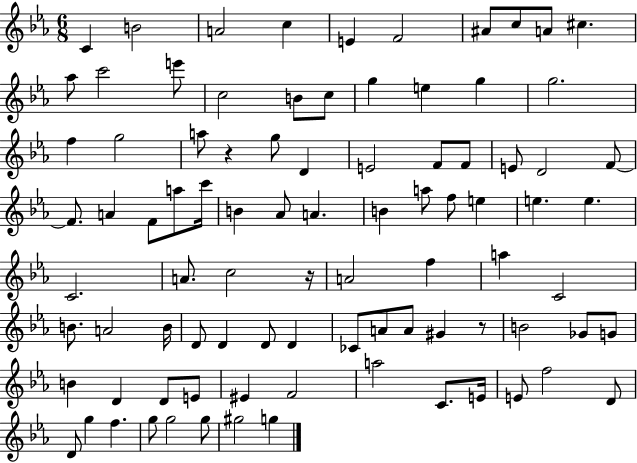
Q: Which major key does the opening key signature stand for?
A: Eb major